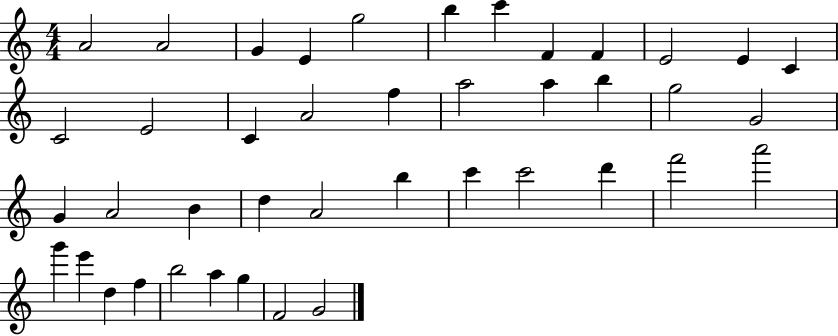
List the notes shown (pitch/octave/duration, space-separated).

A4/h A4/h G4/q E4/q G5/h B5/q C6/q F4/q F4/q E4/h E4/q C4/q C4/h E4/h C4/q A4/h F5/q A5/h A5/q B5/q G5/h G4/h G4/q A4/h B4/q D5/q A4/h B5/q C6/q C6/h D6/q F6/h A6/h G6/q E6/q D5/q F5/q B5/h A5/q G5/q F4/h G4/h